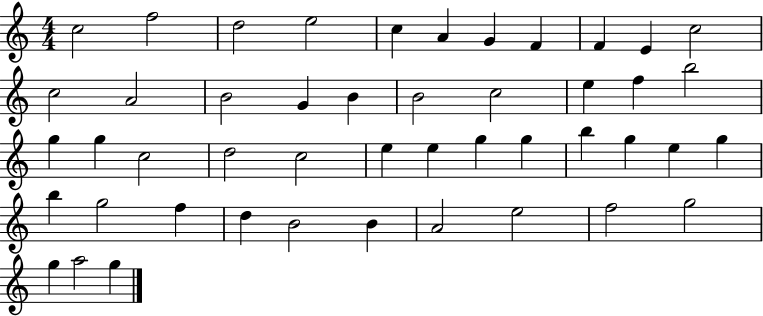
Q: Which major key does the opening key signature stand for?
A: C major